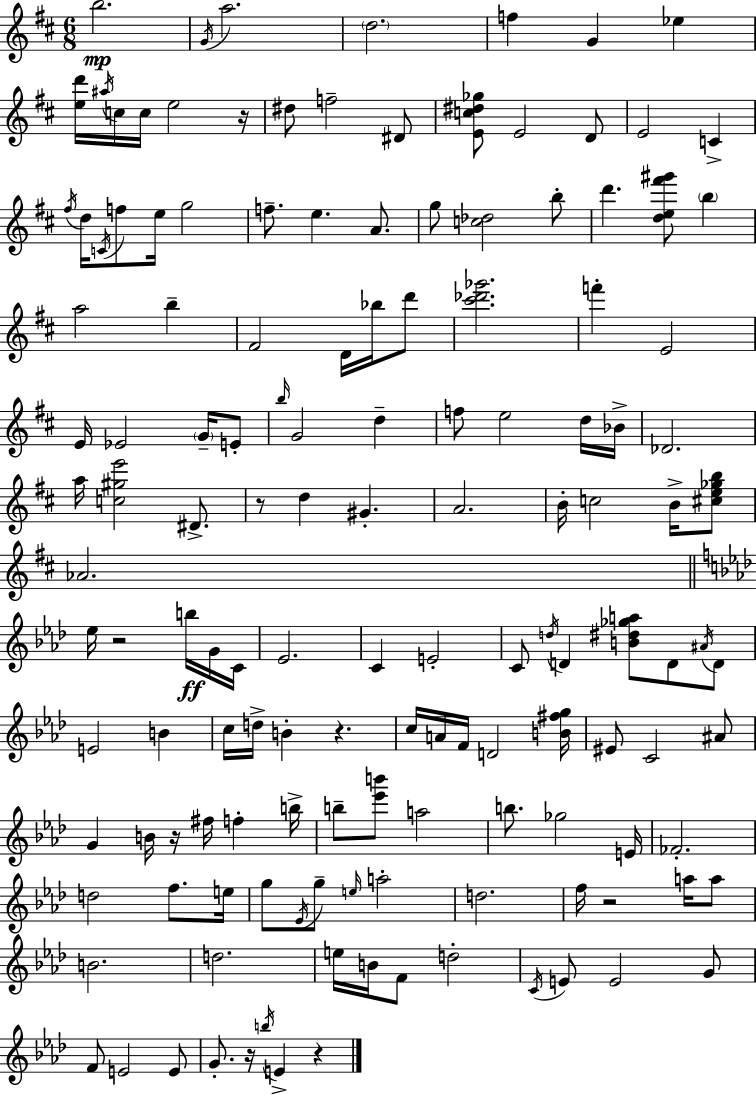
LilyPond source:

{
  \clef treble
  \numericTimeSignature
  \time 6/8
  \key d \major
  b''2.\mp | \acciaccatura { g'16 } a''2. | \parenthesize d''2. | f''4 g'4 ees''4 | \break <e'' d'''>16 \acciaccatura { ais''16 } c''16 c''16 e''2 r16 | dis''8 f''2-- dis'8 | <e' c'' dis'' ges''>8 e'2 d'8 | e'2 c'4-> | \break \acciaccatura { fis''16 } d''16 \acciaccatura { c'16 } f''8 e''16 g''2 | f''8.-- e''4. a'8. | g''8 <c'' des''>2 b''8-. | d'''4. <d'' e'' fis''' gis'''>8 \parenthesize b''4 | \break a''2 b''4-- | fis'2 d'16 bes''16 d'''8 | <cis''' des''' ges'''>2. | f'''4-. e'2 | \break e'16 ees'2 \parenthesize g'16-- e'8-. | \grace { b''16 } g'2 d''4-- | f''8 e''2 d''16 bes'16-> | des'2. | \break a''16 <c'' gis'' e'''>2 dis'8.-> | r8 d''4 gis'4.-. | a'2. | b'16-. c''2 b'16-> <cis'' e'' ges'' b''>8 | \break aes'2. | \bar "||" \break \key aes \major ees''16 r2 b''16\ff g'16 c'16 | ees'2. | c'4 e'2-. | c'8 \acciaccatura { d''16 } d'4 <b' dis'' ges'' a''>8 d'8 \acciaccatura { ais'16 } d'8 | \break e'2 b'4 | c''16 d''16-> b'4-. r4. | c''16 a'16 f'16 d'2 <b' fis'' g''>16 | eis'8 c'2 ais'8 | \break g'4 b'16 r16 fis''16 f''4-. b''16-> | b''8-- <ees''' b'''>8 a''2 | b''8. ges''2 e'16 | fes'2.-. | \break d''2 f''8. e''16 | g''8 \acciaccatura { ees'16 } g''8-- \grace { e''16 } a''2-. | d''2. | f''16 r2 a''16 a''8 | \break b'2. | d''2. | e''16 b'16 f'8 d''2-. | \acciaccatura { c'16 } e'8 e'2 g'8 | \break f'8 e'2 e'8 | g'8.-. r16 \acciaccatura { b''16 } e'4-> r4 | \bar "|."
}